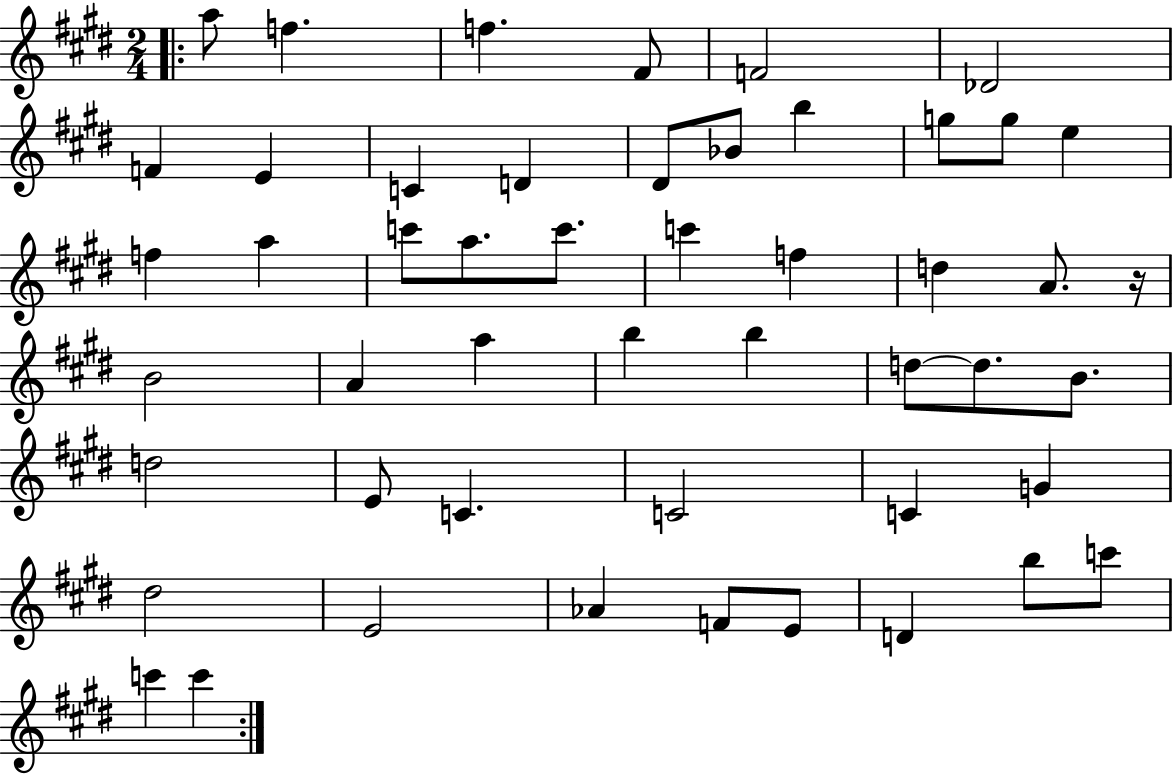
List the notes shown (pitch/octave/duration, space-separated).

A5/e F5/q. F5/q. F#4/e F4/h Db4/h F4/q E4/q C4/q D4/q D#4/e Bb4/e B5/q G5/e G5/e E5/q F5/q A5/q C6/e A5/e. C6/e. C6/q F5/q D5/q A4/e. R/s B4/h A4/q A5/q B5/q B5/q D5/e D5/e. B4/e. D5/h E4/e C4/q. C4/h C4/q G4/q D#5/h E4/h Ab4/q F4/e E4/e D4/q B5/e C6/e C6/q C6/q